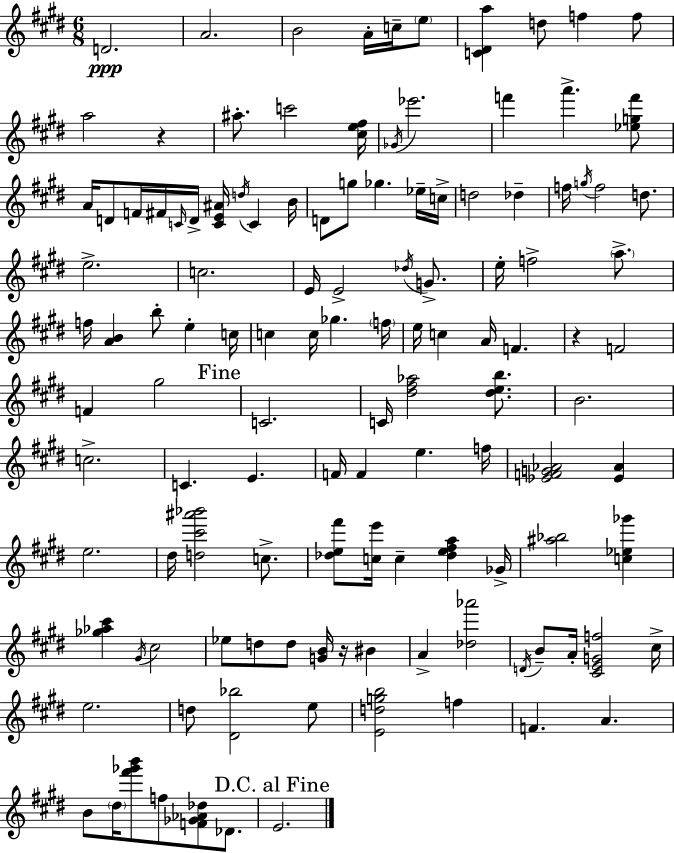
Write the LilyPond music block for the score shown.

{
  \clef treble
  \numericTimeSignature
  \time 6/8
  \key e \major
  d'2.\ppp | a'2. | b'2 a'16-. c''16-- \parenthesize e''8 | <c' dis' a''>4 d''8 f''4 f''8 | \break a''2 r4 | ais''8.-. c'''2 <cis'' e'' fis''>16 | \acciaccatura { ges'16 } ees'''2. | f'''4 a'''4.-> <ees'' g'' f'''>8 | \break a'16 d'8 f'16 fis'16 \grace { c'16 } d'16-> <c' e' ais'>16 \acciaccatura { d''16 } c'4 b'16 | d'8 g''8 ges''4. ees''16-- c''16-> | d''2 des''4-- | f''16 \acciaccatura { g''16 } f''2 d''8. | \break e''2.-> | c''2. | e'16 e'2-> \acciaccatura { des''16 } g'8.-> | e''16-. f''2-> \parenthesize a''8.-> | \break f''16 <a' b'>4 b''8-. e''4-. c''16 | c''4 c''16 ges''4. \parenthesize f''16 | e''16 c''4 a'16 f'4. | r4 f'2 | \break f'4 gis''2 | \once \override Score.RehearsalMark.break-visibility = #begin-of-line-invisible \once \override Score.RehearsalMark.self-alignment-X = #RIGHT \mark "Fine" c'2. | c'16 <dis'' fis'' aes''>2 <dis'' e'' b''>8. | b'2. | \break c''2.-> | c'4. e'4. | f'16 f'4 e''4. f''16 | <ees' f' g' aes'>2 <ees' aes'>4 | \break e''2. | dis''16 <d'' cis''' ais''' bes'''>2 c''8.-> | <des'' e'' fis'''>8 <c'' e'''>16 c''4-- <des'' e'' fis'' a''>4 ges'16-> | <ais'' bes''>2 <c'' ees'' ges'''>4 | \break <ges'' aes'' cis'''>4 \acciaccatura { gis'16 } cis''2 | ees''8 d''8 d''8 <g' b'>16 r16 bis'4 | a'4-> <des'' aes'''>2 | \acciaccatura { d'16 } b'8-- a'16-. <cis' e' g' f''>2 cis''16-> | \break e''2. | d''8 <dis' bes''>2 e''8 | <e' d'' g'' b''>2 f''4 | f'4. a'4. | \break b'8 \parenthesize dis''16 <fis''' ges''' b'''>8 f''8 <f' ges' aes' des''>8 des'8. | e'2. | \once \override Score.RehearsalMark.break-visibility = #begin-of-line-invisible \once \override Score.RehearsalMark.self-alignment-X = #RIGHT \mark "D.C. al Fine" \bar "|."
}